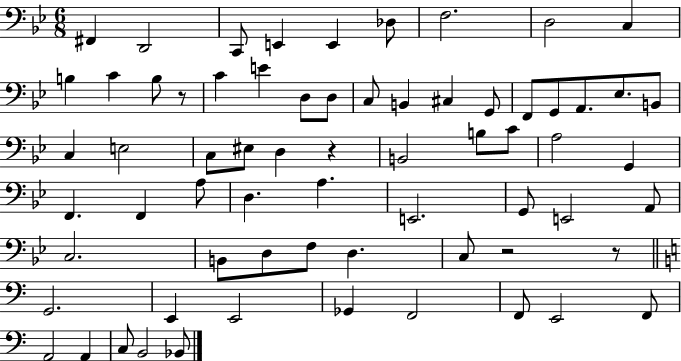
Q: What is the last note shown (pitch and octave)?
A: Bb2